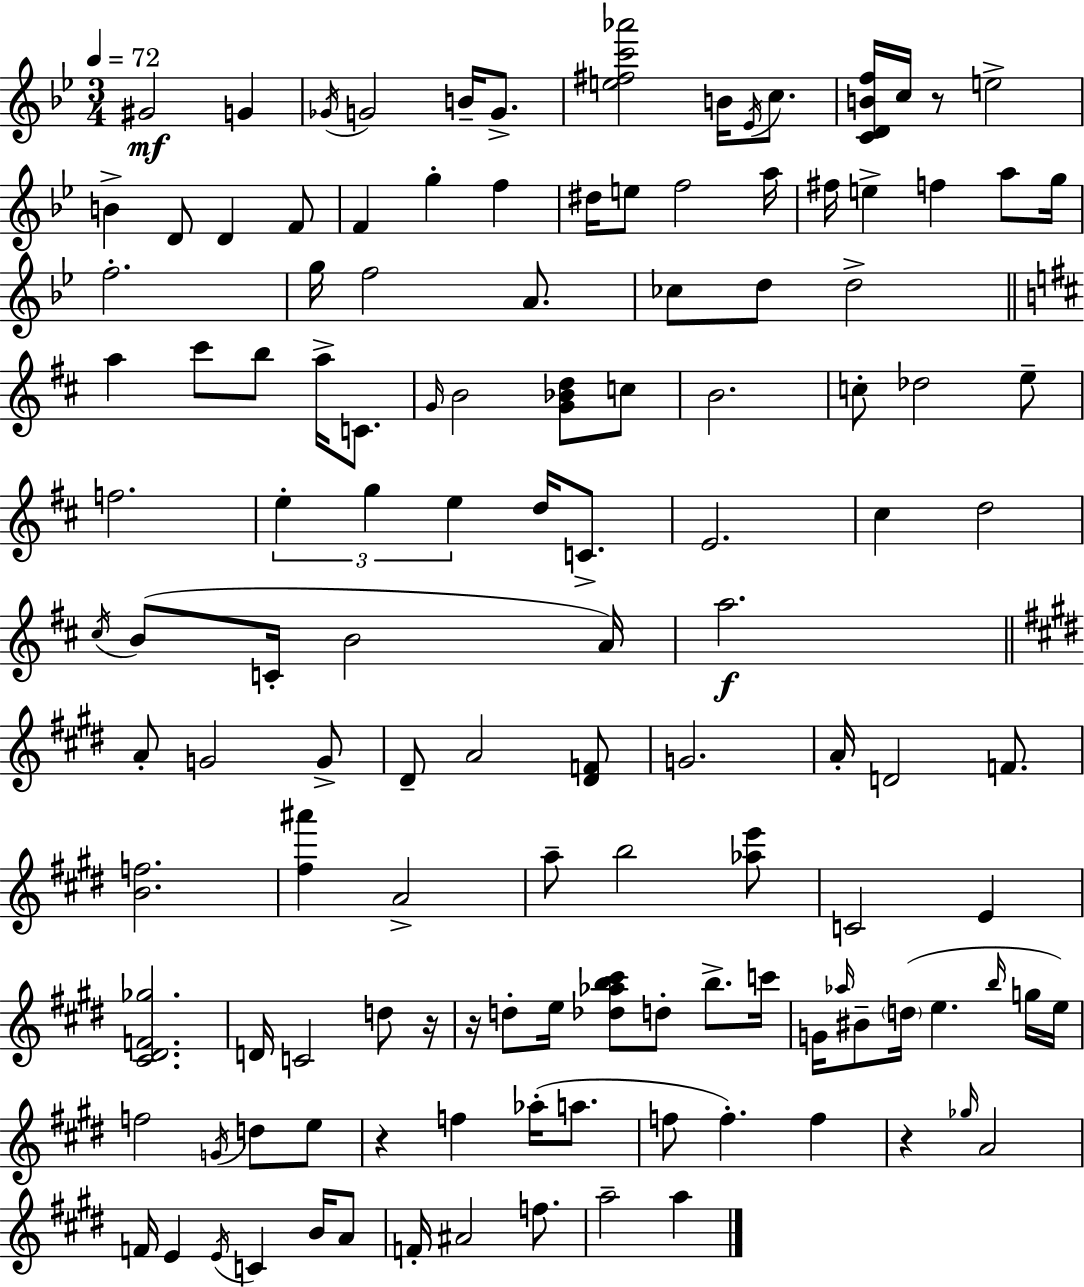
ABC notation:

X:1
T:
M:3/4
L:1/8
Q:1/4=72
K:Bb
!mf!^G4 =G2 | {/_G/2} =G4 !tenuto!=B/2 !accent!=G3/2 | [=e^fc'_a']4 =B/2 {/_E/2} c3/2 | [CD=Bf]/2 c/2 z !accent!=e4 |
!accent!=B2 D D2 F | F2 .g2 f2 | ^d/2 =e f4 a/2 | ^f/2 !accent!=e2 =f2 a g/2 |
.f6 | g/2 f4 A3/2 | _c d !accent!d4 ||
K:Bm
a2 c' b !accent!a/2 =C3/2 | {G/2} B4 [G_Bd] =c | B6 | .=c _d4 !tenuto!e |
=f6 | (3.e2 g2 e2 d/2 !accent!=C3/2 | E6 | c2 d4 |
{/c/2} (B .=C/2 B4 A/2) | !f!a6 ||
K:E
.A =G4 !accent!=G | !tenuto!D A4 [D=F] | =G6 | .A/2 =D4 =F3/2 |
[B=f]6 | [f^a']2 !accent!=A4 | !tenuto!a b4 [_ae'] | =C4 E2 |
[CD=F_g]6 | =D/2 =C4 =d z/2 | z/2 .=d e/2 [_d_abc'] .=d !accent!b3/2 =c'/2 | =G/2 {_a/2} !tenuto!^B (=d/2 e3 {=b/2} =g/2 e/2) |
=f4 {/=G/2} =d e | z2 =f2 (._a/2 =a3/2 | =f .=f3) =f2 | z2 {_g/2} A4 |
=F/2 E2 {/E/2} =C2 B/2 A | .=F/2 ^A4 =f3/2 | !tenuto!a4 a2 |]